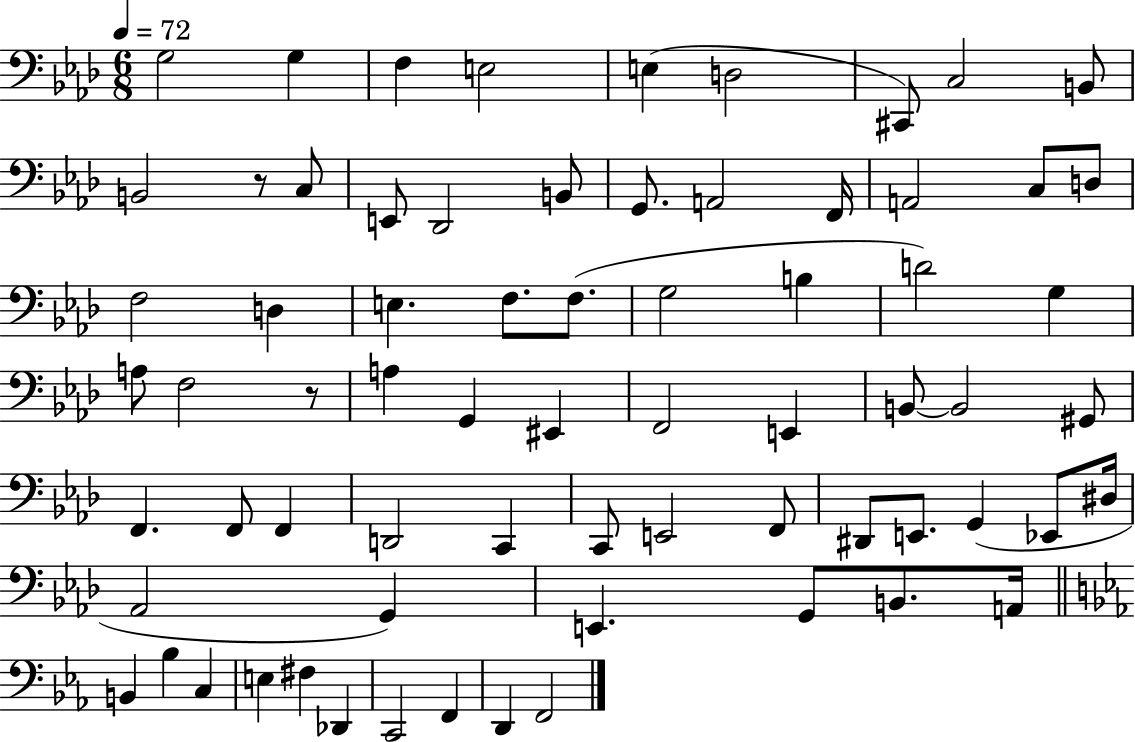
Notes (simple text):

G3/h G3/q F3/q E3/h E3/q D3/h C#2/e C3/h B2/e B2/h R/e C3/e E2/e Db2/h B2/e G2/e. A2/h F2/s A2/h C3/e D3/e F3/h D3/q E3/q. F3/e. F3/e. G3/h B3/q D4/h G3/q A3/e F3/h R/e A3/q G2/q E#2/q F2/h E2/q B2/e B2/h G#2/e F2/q. F2/e F2/q D2/h C2/q C2/e E2/h F2/e D#2/e E2/e. G2/q Eb2/e D#3/s Ab2/h G2/q E2/q. G2/e B2/e. A2/s B2/q Bb3/q C3/q E3/q F#3/q Db2/q C2/h F2/q D2/q F2/h